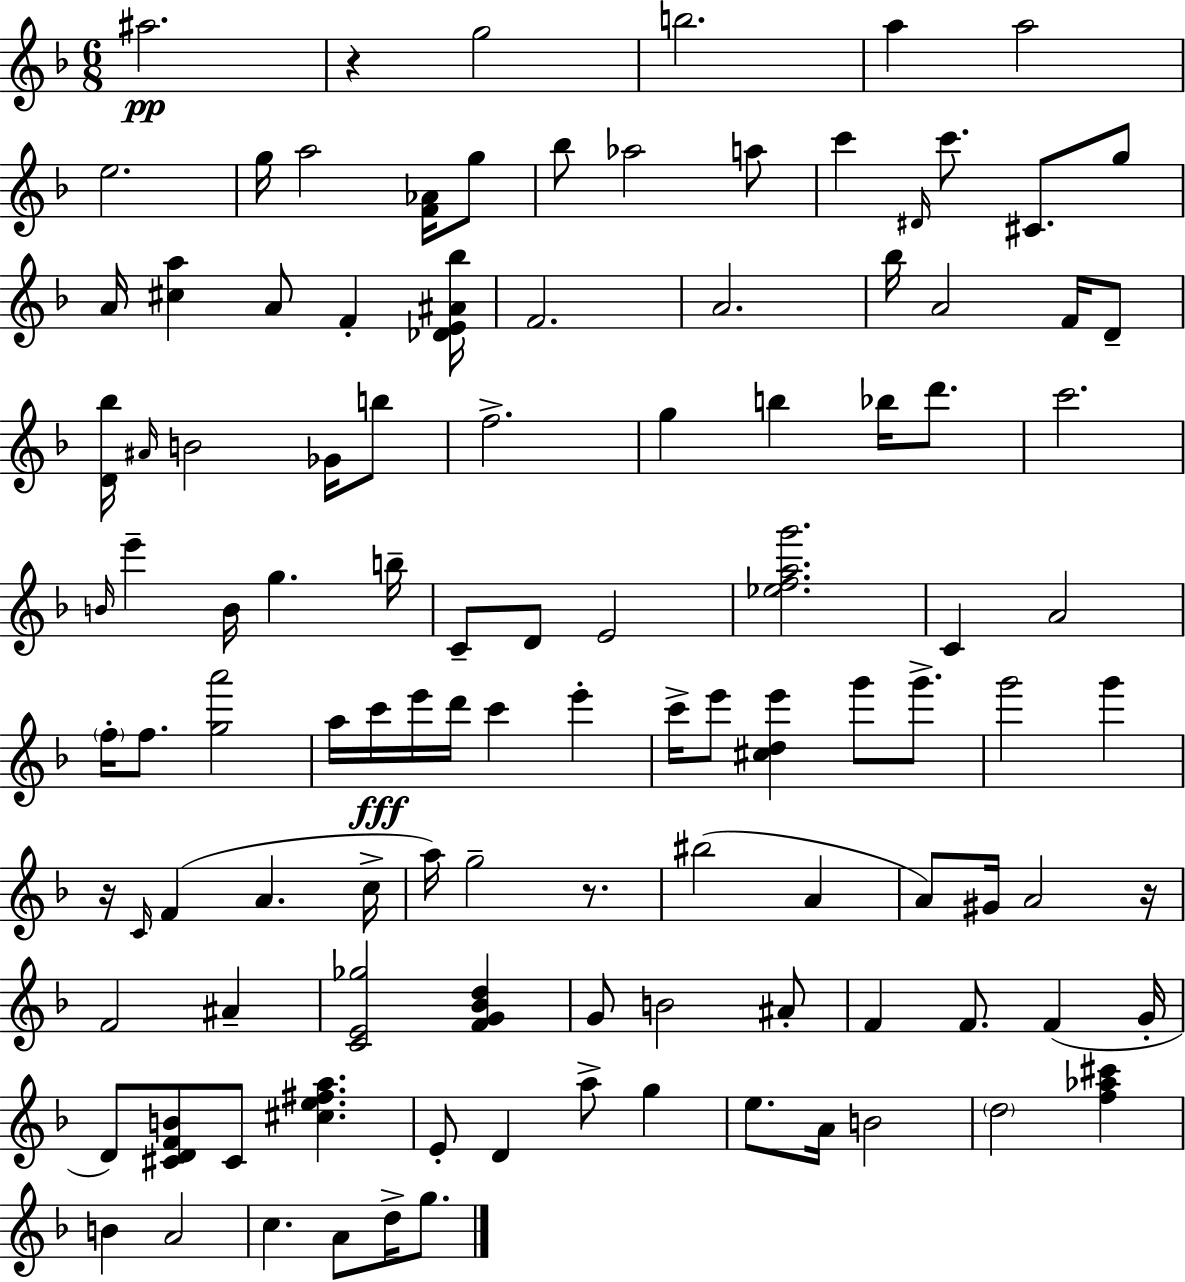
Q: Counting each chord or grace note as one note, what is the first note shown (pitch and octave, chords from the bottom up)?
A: A#5